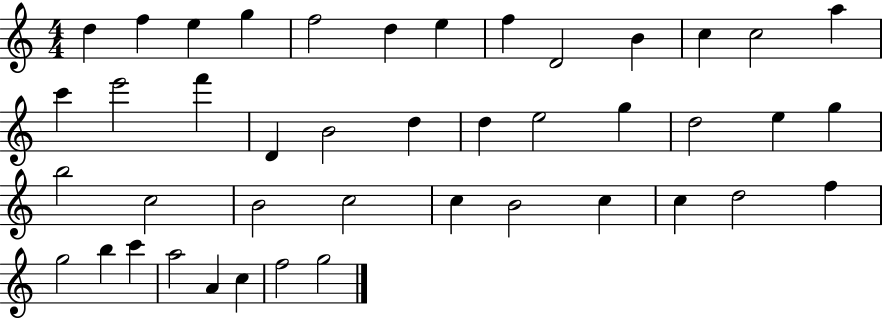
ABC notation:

X:1
T:
M:4/4
L:1/8
K:C
d2 f2 e2 g2 | f4 d2 e2 | f2 D4 B2 | c2 c4 a2 |
c'2 e'4 f'2 | D2 B4 d2 | d2 e4 g2 | d4 e2 g2 |
b4 c4 | B4 c4 | c2 B4 c2 | c2 d4 f2 |
g4 b2 c'2 | a4 A2 c2 | f4 g4 |]